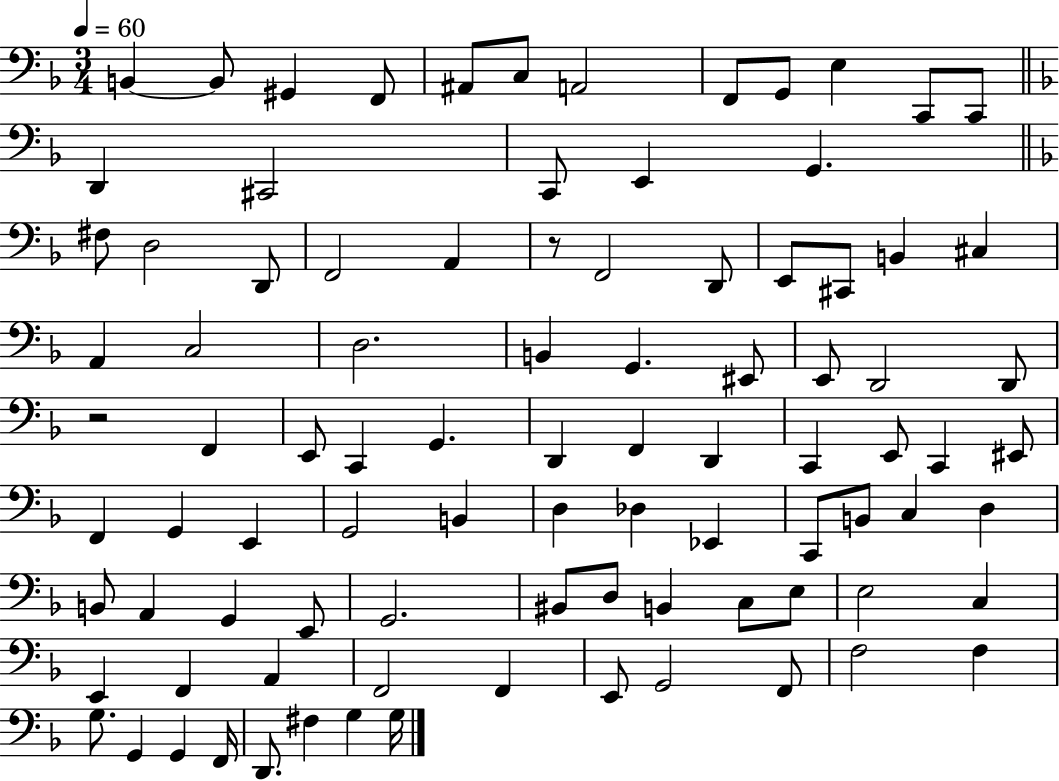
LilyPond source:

{
  \clef bass
  \numericTimeSignature
  \time 3/4
  \key f \major
  \tempo 4 = 60
  b,4~ b,8 gis,4 f,8 | ais,8 c8 a,2 | f,8 g,8 e4 c,8 c,8 | \bar "||" \break \key d \minor d,4 cis,2 | c,8 e,4 g,4. | \bar "||" \break \key f \major fis8 d2 d,8 | f,2 a,4 | r8 f,2 d,8 | e,8 cis,8 b,4 cis4 | \break a,4 c2 | d2. | b,4 g,4. eis,8 | e,8 d,2 d,8 | \break r2 f,4 | e,8 c,4 g,4. | d,4 f,4 d,4 | c,4 e,8 c,4 eis,8 | \break f,4 g,4 e,4 | g,2 b,4 | d4 des4 ees,4 | c,8 b,8 c4 d4 | \break b,8 a,4 g,4 e,8 | g,2. | bis,8 d8 b,4 c8 e8 | e2 c4 | \break e,4 f,4 a,4 | f,2 f,4 | e,8 g,2 f,8 | f2 f4 | \break g8. g,4 g,4 f,16 | d,8. fis4 g4 g16 | \bar "|."
}